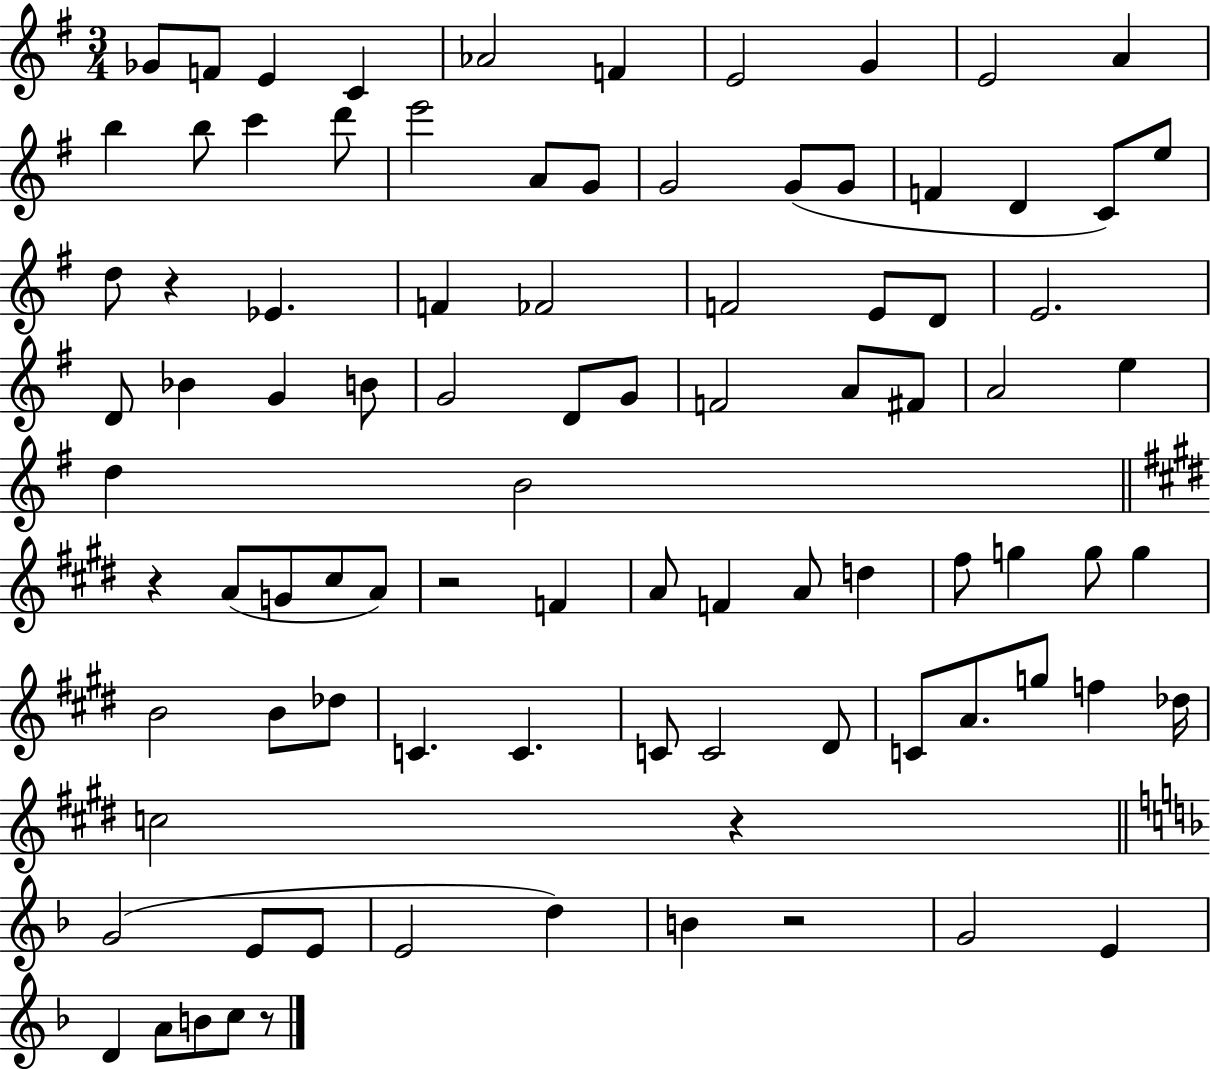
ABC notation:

X:1
T:
M:3/4
L:1/8
K:G
_G =F E2 C2 | _A4 =F2 | E4 G2 | E4 A2 |
b2 b c'2 d' | e'4 A G | G4 (G G | =F2 D2 C) e |
d z2 _E3 | =F2 _F4 | =F4 E D | E6 |
D _B2 G2 =B | G4 D G | =F4 A ^F | A4 e2 |
d2 B4 ||
K:E
z2 (A =G c A) | z4 =F2 | A =F2 A =d2 | f =g2 =g =g2 |
B4 B _d | =C3 =C3 | =C =C4 D | =C A3/2 =g =f2 _d/2 |
=c4 z2 ||
K:Dm
(G4 E E | E4 d2) | =B2 z4 | G4 E2 |
D2 A =B c z |]